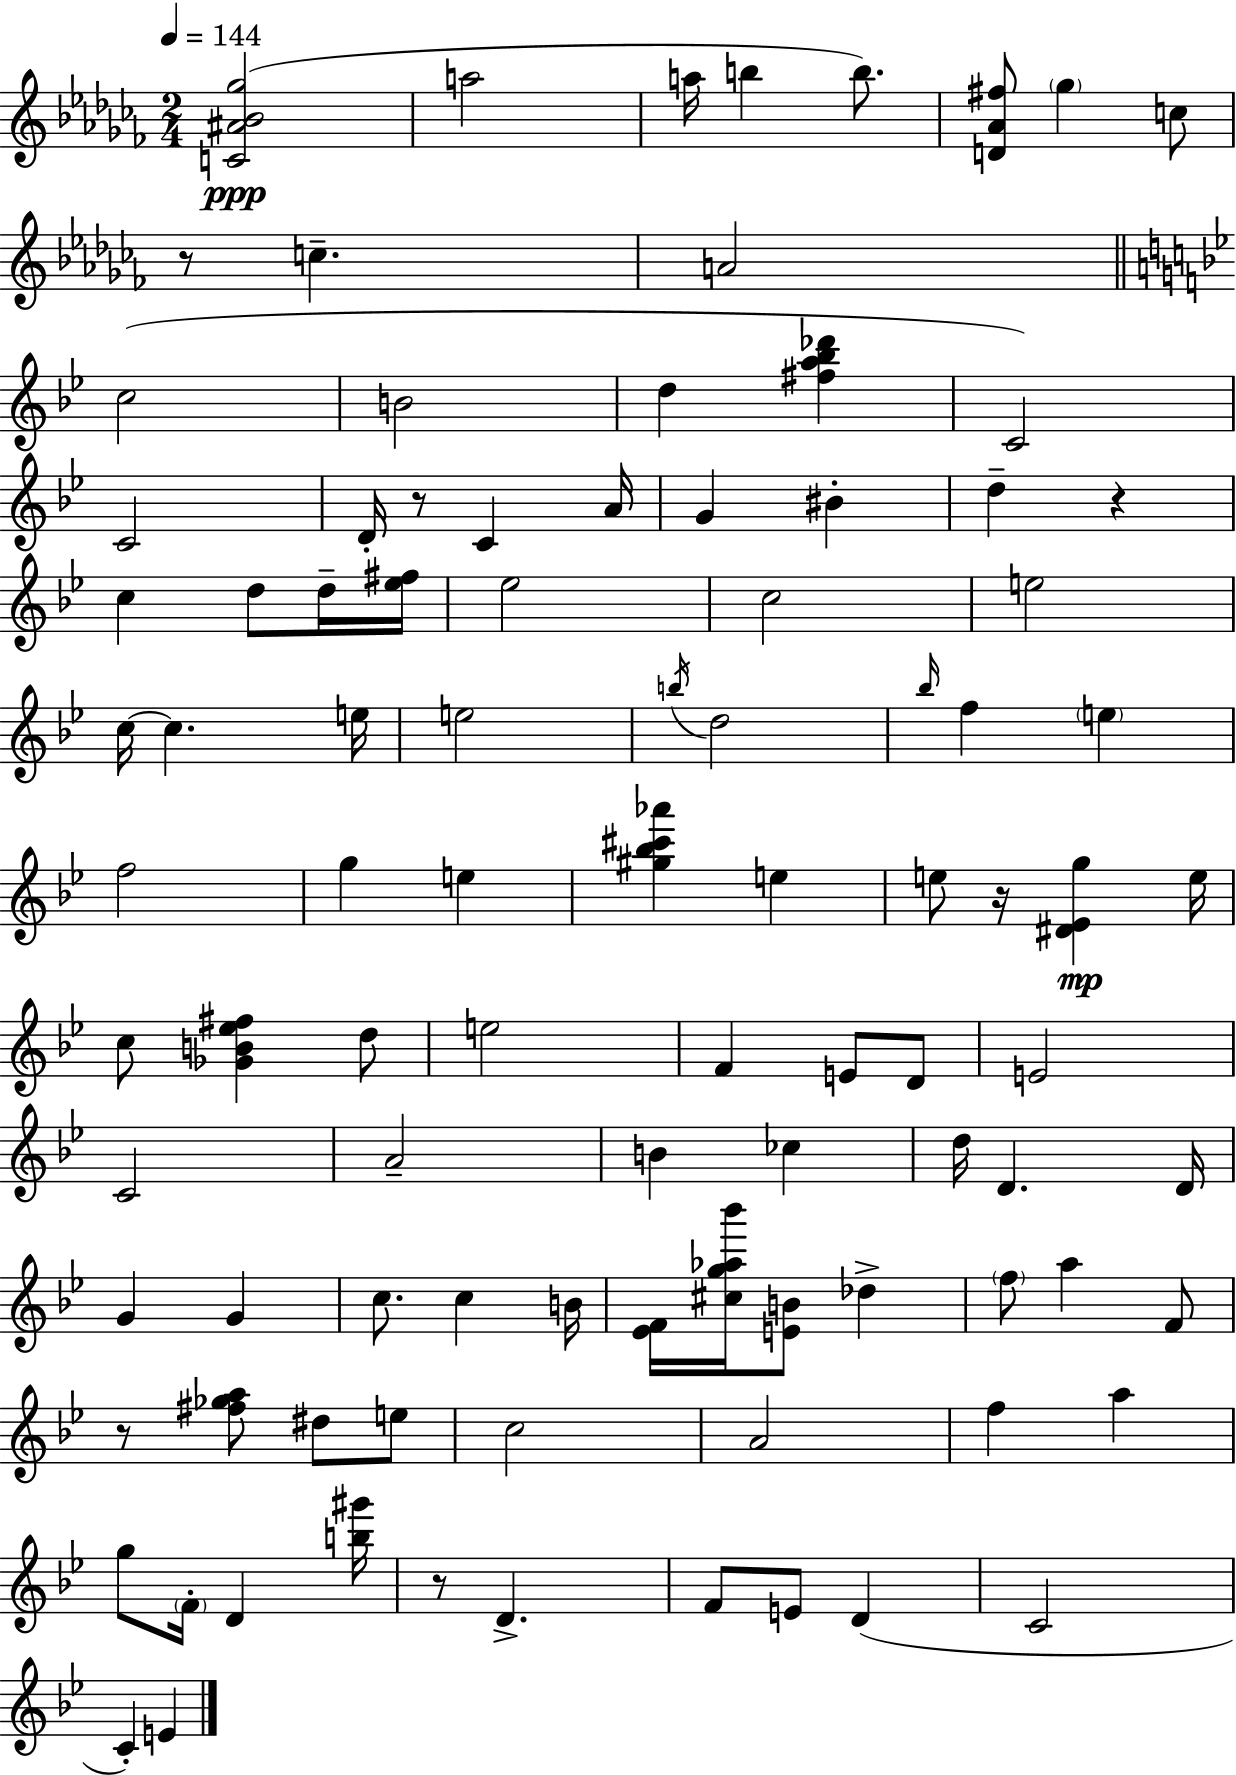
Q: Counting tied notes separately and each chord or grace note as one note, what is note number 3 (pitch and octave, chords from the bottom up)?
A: A5